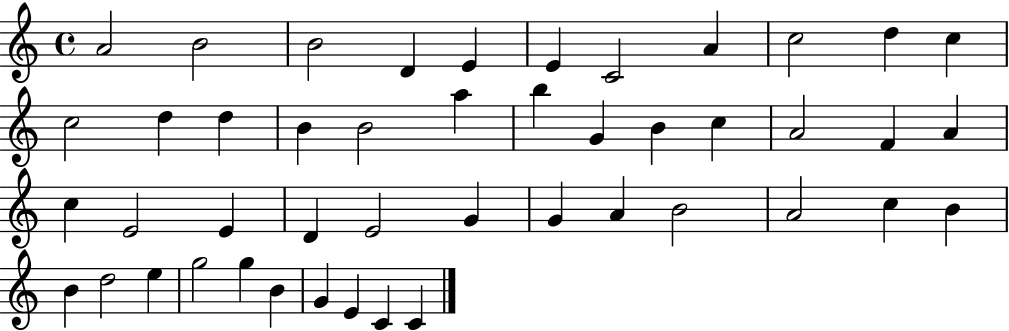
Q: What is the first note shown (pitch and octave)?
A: A4